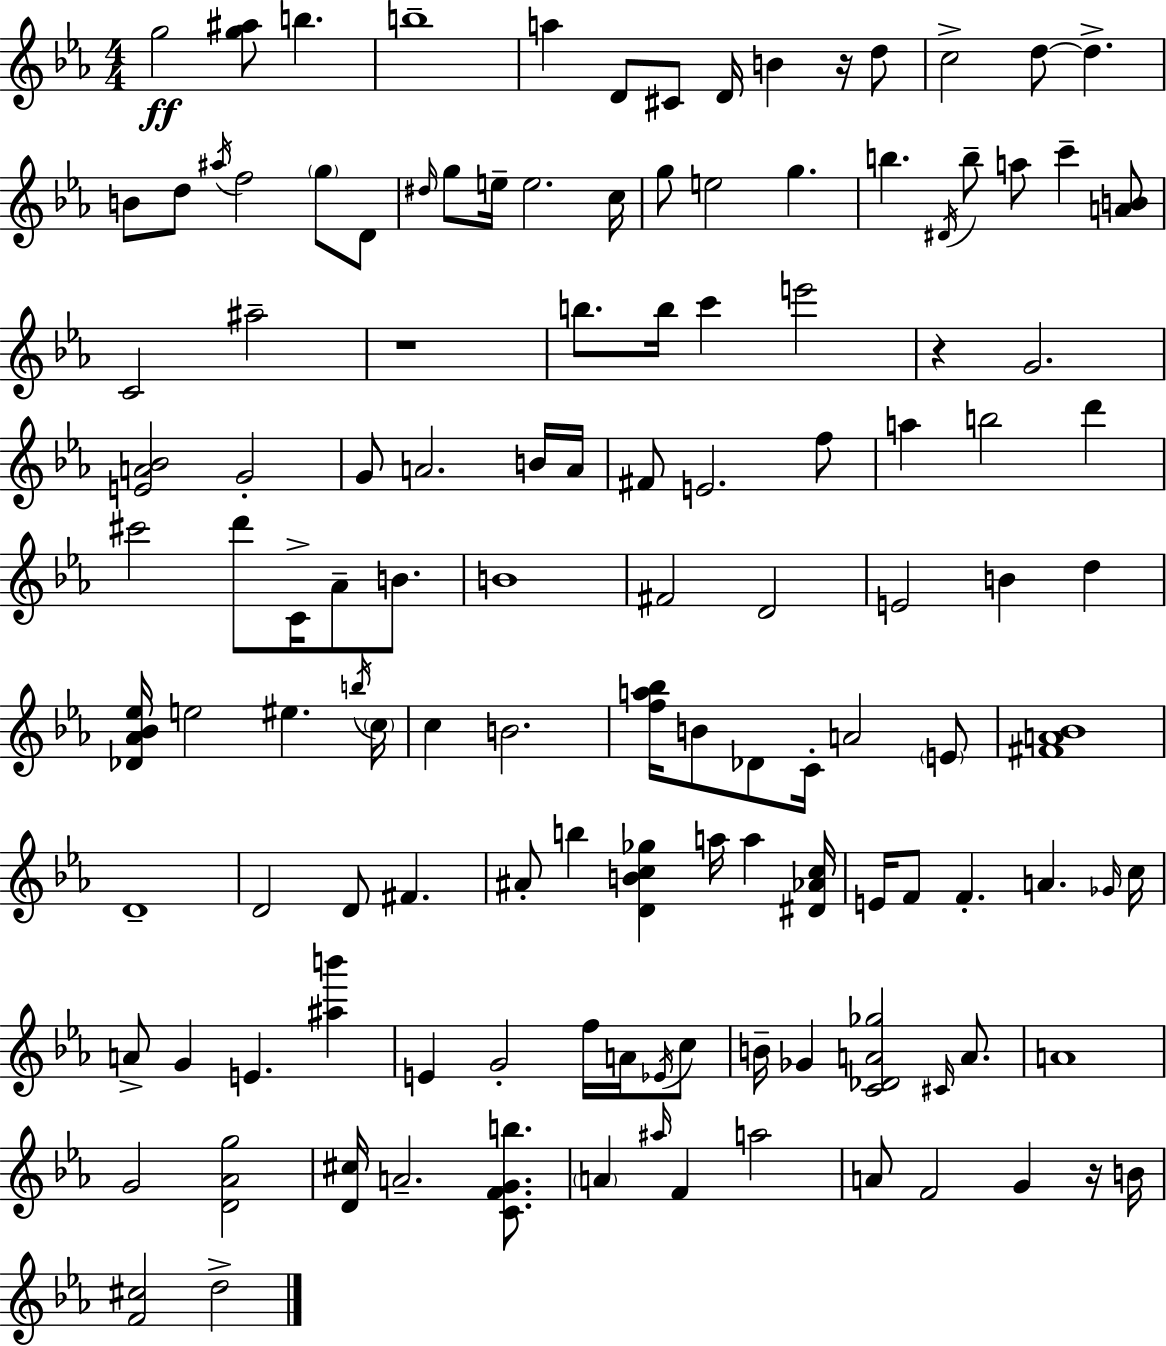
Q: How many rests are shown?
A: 4